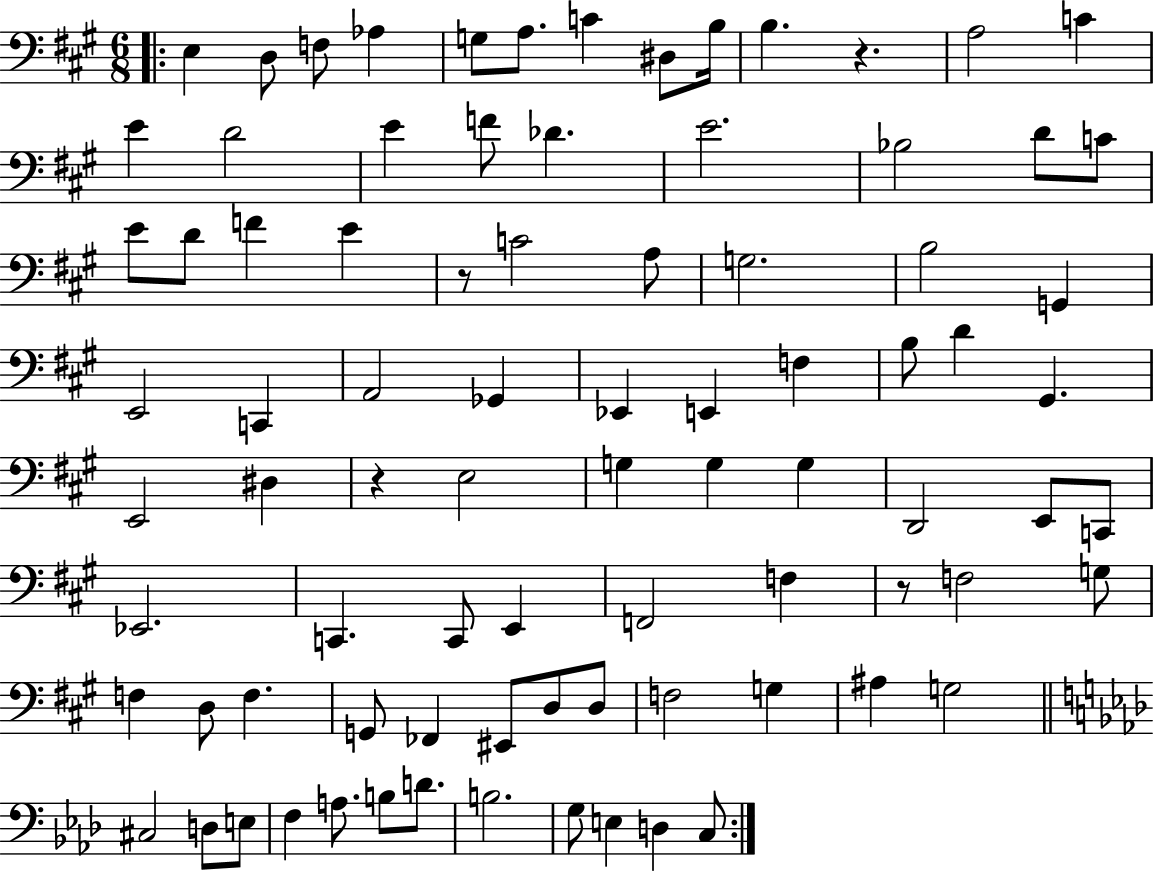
E3/q D3/e F3/e Ab3/q G3/e A3/e. C4/q D#3/e B3/s B3/q. R/q. A3/h C4/q E4/q D4/h E4/q F4/e Db4/q. E4/h. Bb3/h D4/e C4/e E4/e D4/e F4/q E4/q R/e C4/h A3/e G3/h. B3/h G2/q E2/h C2/q A2/h Gb2/q Eb2/q E2/q F3/q B3/e D4/q G#2/q. E2/h D#3/q R/q E3/h G3/q G3/q G3/q D2/h E2/e C2/e Eb2/h. C2/q. C2/e E2/q F2/h F3/q R/e F3/h G3/e F3/q D3/e F3/q. G2/e Fb2/q E#2/e D3/e D3/e F3/h G3/q A#3/q G3/h C#3/h D3/e E3/e F3/q A3/e. B3/e D4/e. B3/h. G3/e E3/q D3/q C3/e